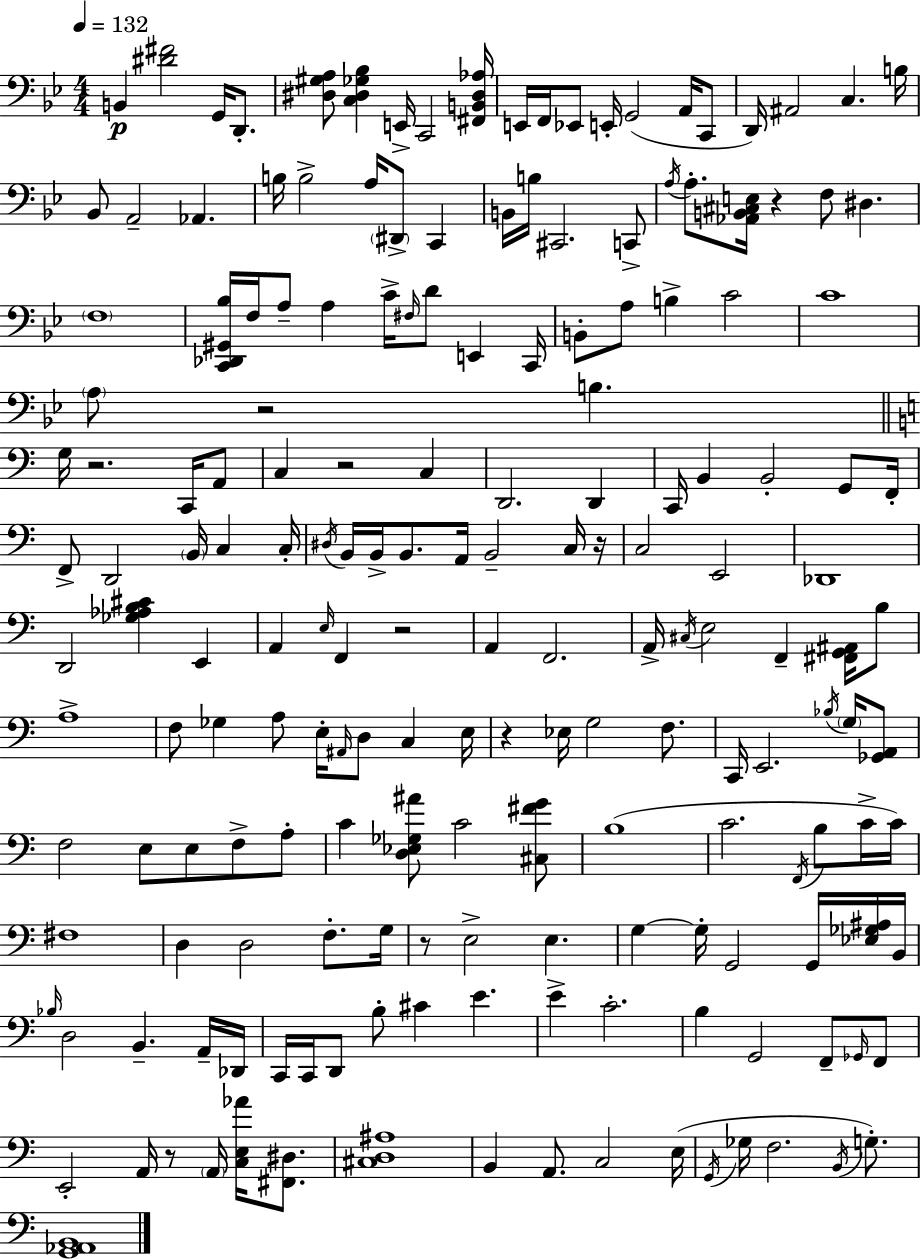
X:1
T:
M:4/4
L:1/8
Q:1/4=132
K:Gm clef=bass
!p!=B,,2 [^D^F]4 G,,/2 .=D,,3/2 | [^D,^G,A,] [C,^D,_G,B,]2 !accent!=E,,/2 C,,4 [^F,,=B,,^D,_A,]/2 | =E,,/2 F,,/2 _E,, .=E,,/2 (G,,4 A,,/2 C,, | D,,/2) ^A,,4 C,3 =B,/2 |
B,, !tenuto!A,,4 _A,,3 | =B,/2 !accent!=B,4 A,/2 !accent!^D,, C,,2 | =B,,/2 =B,/2 ^C,,6 !accent!=C,, | {/A,/2} .A,3/2 [_A,,=B,,^C,=E,]/2 z2 F, ^D,3 |
F,8 | [C,,_D,,^G,,B,]/2 F,/2 !tenuto!A, A,2 !accent!C/2 {^F,/2} =D =E,,2 C,,/2 | .=B,, A, !accent!=B,2 C4 | C8 |
A, z4 =B,3 ||
K:C clef=bass
G,/2 z6 C,,/2 A,, | C,2 z4 C,2 | D,,6 D,,2 | C,,/2 B,,2 .B,,4 G,, .F,,/2 |
!accent!F,, D,,4 B,,/2 C,2 .C,/2 | {/^D,/2} B,,/2 !accent!B,,/2 B,,3/2 A,,/2 !tenuto!B,,4 C,/2 z/2 | C,4 E,,4 | _D,,8 |
D,,4 [_G,_A,B,^C]2 E,,2 | A,,2 {E,/2} F,,2 z4 | A,,2 F,,6 | !accent!A,,/2 {/^C,/2} E,4 !tenuto!F,,2 [^F,,G,,^A,,]/2 B, |
!accent!A,8 | F, _G,2 A, .E,/2 {^A,,/2} D, C,2 E,/2 | z2 _E,/2 G,4 F,3/2 | C,,/2 E,,6 {/_B,/2} G,/2 [_G,,A,,] |
F,4 E, E, !accent!F, .A, | C2 [D,_E,_G,^A] C4 [^C,^F=G] | (B,8 | C6 {/F,,/2} B, !accent!C/2 C/2) |
^F,8 | D,2 D,4 .F,3/2 G,/2 | z !accent!E,4 E,3 | G,2- .G,/2 G,,4 G,,/2 [_E,_G,^A,]/2 B,,/2 |
{_B,/2} D,4 !tenuto!=B,,3 !tenuto!A,,/2 _D,,/2 | C,,/2 C,,/2 D,, .B, ^C2 E3 | !accent!E2 .C6 | B,2 G,,4 !tenuto!F,, {_G,,/2} F,, |
.E,,4 A,,/2 z A,,/2 [C,E,_A]/2 [^F,,^D,]3/2 | [^C,D,^A,]8 | B,,2 A,,3/2 C,4 (E,/2 | {/G,,/2} _G,/2 F,6 {/B,,/2} .=G,3/2) |
[G,,_A,,B,,]8 |]